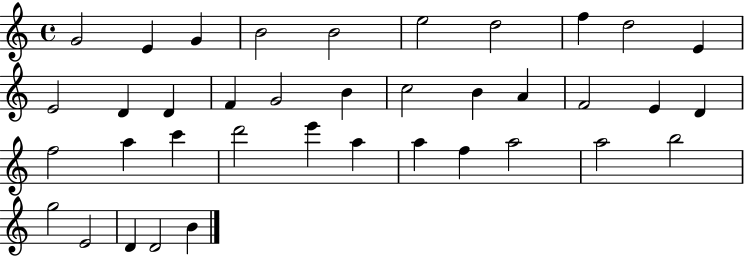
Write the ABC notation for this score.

X:1
T:
M:C
L:1/8
K:C
G4 E2 G2 | B4 B4 | e4 d4 | f2 d4 E2 |
E4 D2 D2 | F2 G4 B2 | c4 B2 A2 | F4 E2 D2 |
f4 a2 c'2 | d'4 e'2 a2 | a2 f2 a4 | a4 b4 |
g4 E4 | D2 D4 B2 |]